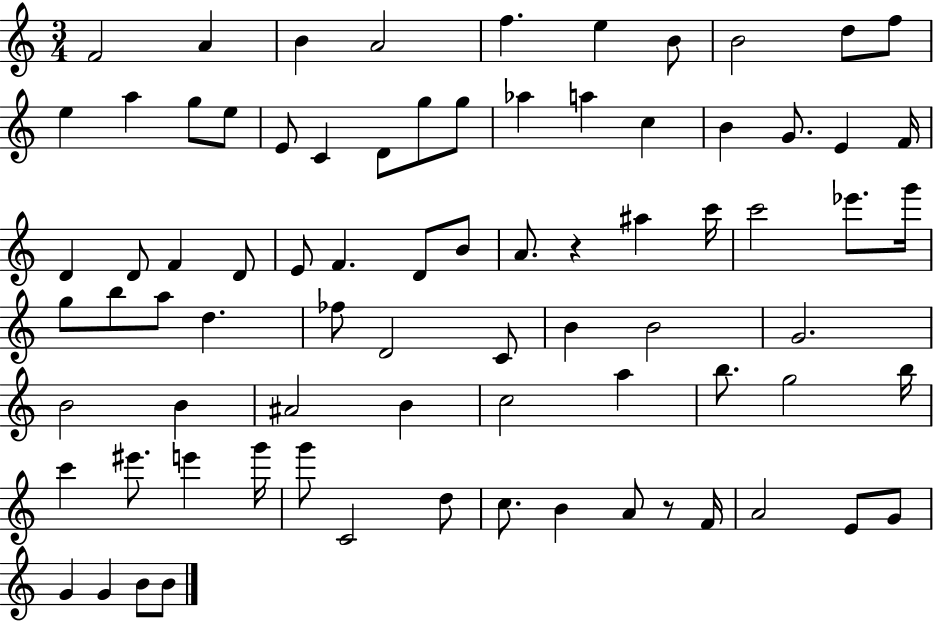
F4/h A4/q B4/q A4/h F5/q. E5/q B4/e B4/h D5/e F5/e E5/q A5/q G5/e E5/e E4/e C4/q D4/e G5/e G5/e Ab5/q A5/q C5/q B4/q G4/e. E4/q F4/s D4/q D4/e F4/q D4/e E4/e F4/q. D4/e B4/e A4/e. R/q A#5/q C6/s C6/h Eb6/e. G6/s G5/e B5/e A5/e D5/q. Fb5/e D4/h C4/e B4/q B4/h G4/h. B4/h B4/q A#4/h B4/q C5/h A5/q B5/e. G5/h B5/s C6/q E#6/e. E6/q G6/s G6/e C4/h D5/e C5/e. B4/q A4/e R/e F4/s A4/h E4/e G4/e G4/q G4/q B4/e B4/e